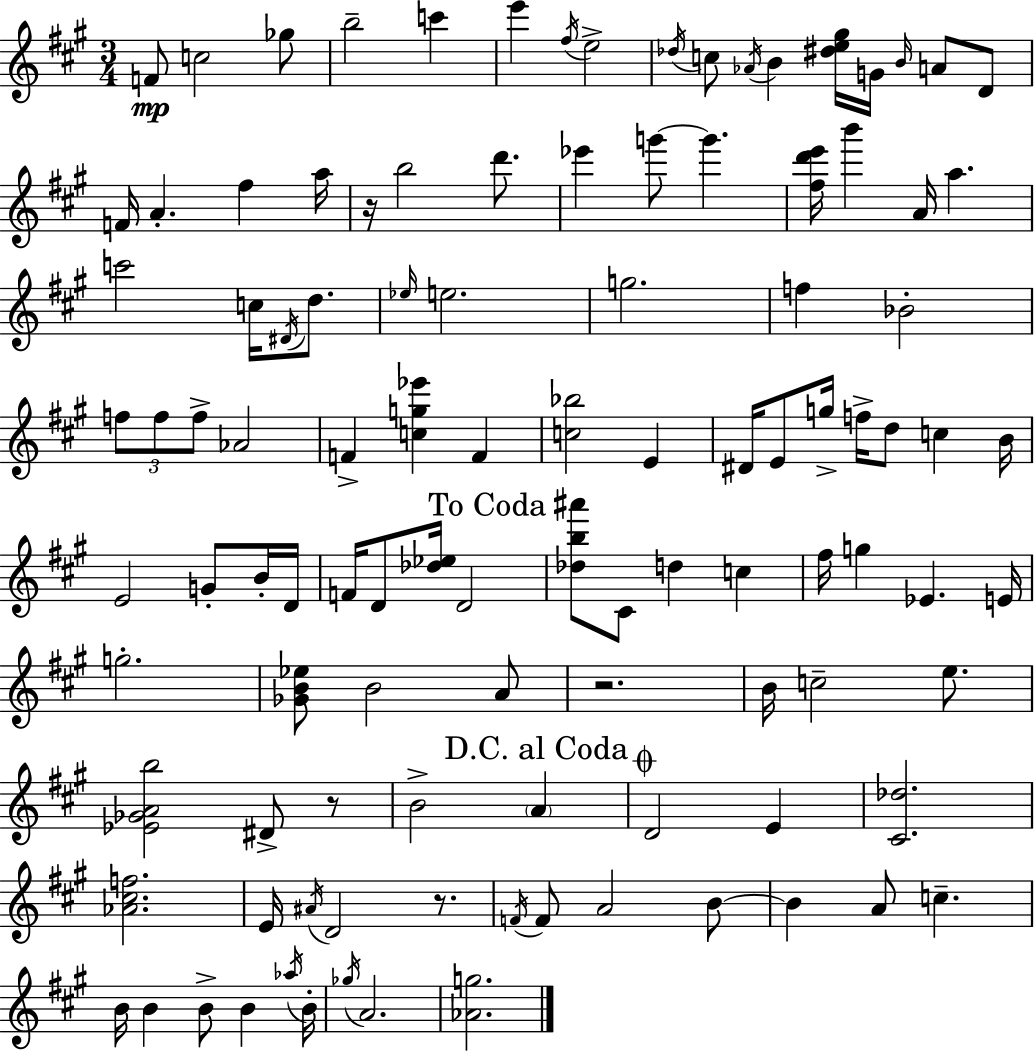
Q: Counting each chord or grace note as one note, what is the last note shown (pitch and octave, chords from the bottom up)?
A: [Ab4,G5]